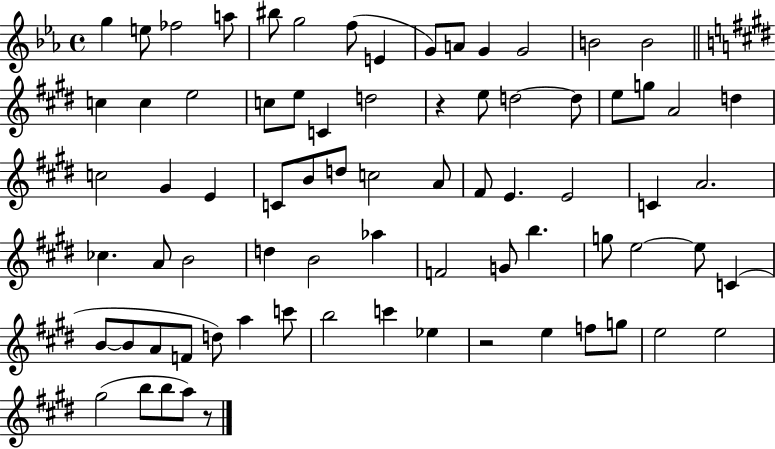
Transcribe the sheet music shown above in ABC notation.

X:1
T:
M:C
L:1/8
K:Eb
g2 =e _f4 =a | ^b g4 (f =E2 | G) =A G2 G4 | =B4 =B4 ||
K:E
=c2 =c2 e4 | =c e =C2 =d4 | z2 e =d4- =d | e =g A4 =d2 |
=c4 G2 E2 | =C B =d =c4 A | F E3 E4 | =C2 A6 |
_c3 A B4 | =d2 B4 _a2 | =F4 =G b3 | =g e4- e (=C2 |
B- B A =F =d) a2 =c' | b4 =c'2 _e2 | z4 e2 =f =g | e4 e4 |
(g4 b b a) z |]